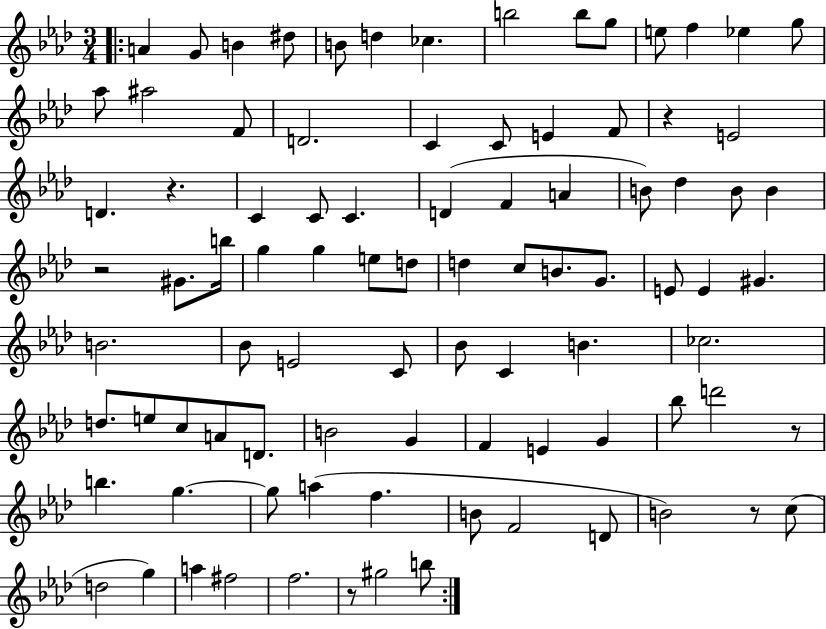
{
  \clef treble
  \numericTimeSignature
  \time 3/4
  \key aes \major
  \repeat volta 2 { \bar ".|:" a'4 g'8 b'4 dis''8 | b'8 d''4 ces''4. | b''2 b''8 g''8 | e''8 f''4 ees''4 g''8 | \break aes''8 ais''2 f'8 | d'2. | c'4 c'8 e'4 f'8 | r4 e'2 | \break d'4. r4. | c'4 c'8 c'4. | d'4( f'4 a'4 | b'8) des''4 b'8 b'4 | \break r2 gis'8. b''16 | g''4 g''4 e''8 d''8 | d''4 c''8 b'8. g'8. | e'8 e'4 gis'4. | \break b'2. | bes'8 e'2 c'8 | bes'8 c'4 b'4. | ces''2. | \break d''8. e''8 c''8 a'8 d'8. | b'2 g'4 | f'4 e'4 g'4 | bes''8 d'''2 r8 | \break b''4. g''4.~ | g''8 a''4( f''4. | b'8 f'2 d'8 | b'2) r8 c''8( | \break d''2 g''4) | a''4 fis''2 | f''2. | r8 gis''2 b''8 | \break }
}